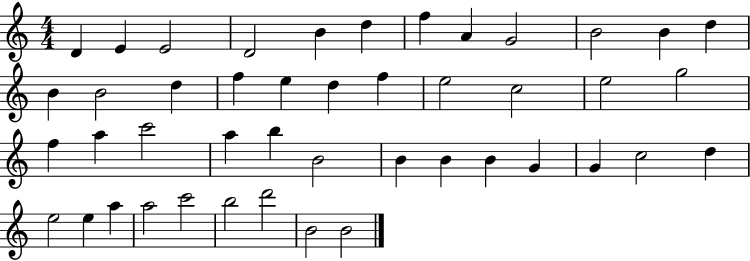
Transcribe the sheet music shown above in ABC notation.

X:1
T:
M:4/4
L:1/8
K:C
D2 E2 E4 | D4 B2 d2 | f2 A2 G4 | B4 B2 d2 |
B2 B4 d2 | f2 e2 d2 f2 | e4 c4 | e4 g4 |
f2 a2 c'4 | a2 b2 B4 | B2 B2 B2 G2 | G2 c4 d2 |
e4 e2 a2 | a4 c'4 | b4 d'4 | B4 B4 |]